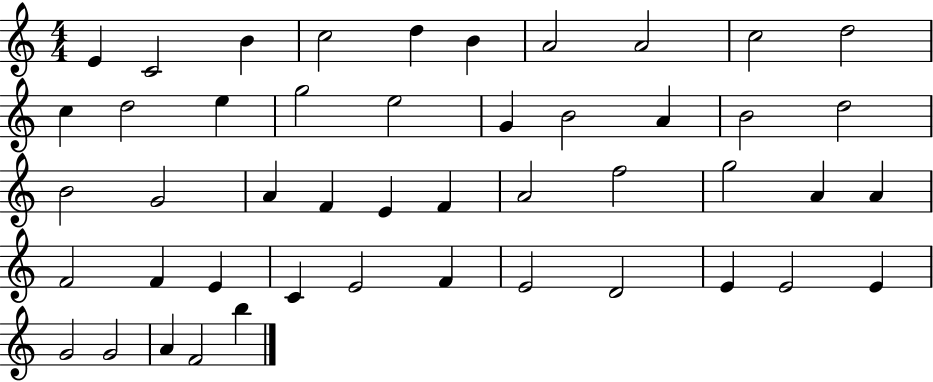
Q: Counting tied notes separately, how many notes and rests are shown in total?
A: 47